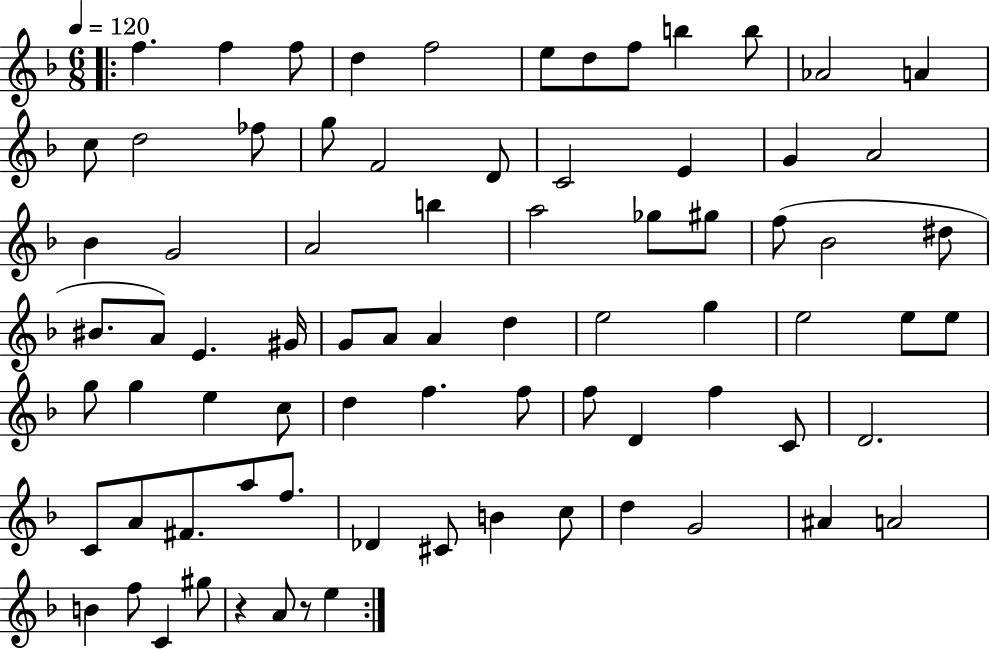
{
  \clef treble
  \numericTimeSignature
  \time 6/8
  \key f \major
  \tempo 4 = 120
  \repeat volta 2 { \bar ".|:" f''4. f''4 f''8 | d''4 f''2 | e''8 d''8 f''8 b''4 b''8 | aes'2 a'4 | \break c''8 d''2 fes''8 | g''8 f'2 d'8 | c'2 e'4 | g'4 a'2 | \break bes'4 g'2 | a'2 b''4 | a''2 ges''8 gis''8 | f''8( bes'2 dis''8 | \break bis'8. a'8) e'4. gis'16 | g'8 a'8 a'4 d''4 | e''2 g''4 | e''2 e''8 e''8 | \break g''8 g''4 e''4 c''8 | d''4 f''4. f''8 | f''8 d'4 f''4 c'8 | d'2. | \break c'8 a'8 fis'8. a''8 f''8. | des'4 cis'8 b'4 c''8 | d''4 g'2 | ais'4 a'2 | \break b'4 f''8 c'4 gis''8 | r4 a'8 r8 e''4 | }
}